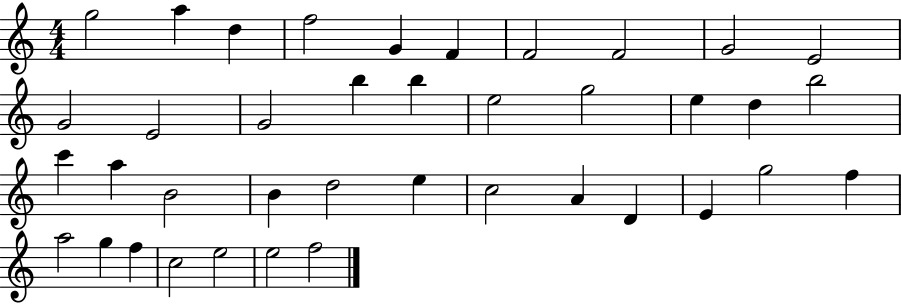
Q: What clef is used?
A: treble